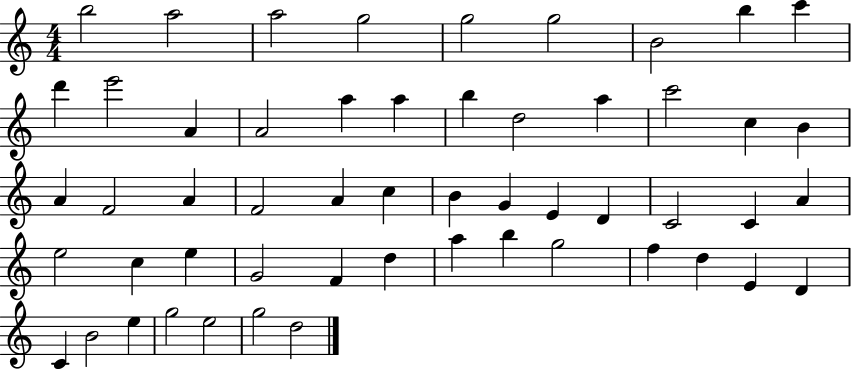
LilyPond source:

{
  \clef treble
  \numericTimeSignature
  \time 4/4
  \key c \major
  b''2 a''2 | a''2 g''2 | g''2 g''2 | b'2 b''4 c'''4 | \break d'''4 e'''2 a'4 | a'2 a''4 a''4 | b''4 d''2 a''4 | c'''2 c''4 b'4 | \break a'4 f'2 a'4 | f'2 a'4 c''4 | b'4 g'4 e'4 d'4 | c'2 c'4 a'4 | \break e''2 c''4 e''4 | g'2 f'4 d''4 | a''4 b''4 g''2 | f''4 d''4 e'4 d'4 | \break c'4 b'2 e''4 | g''2 e''2 | g''2 d''2 | \bar "|."
}